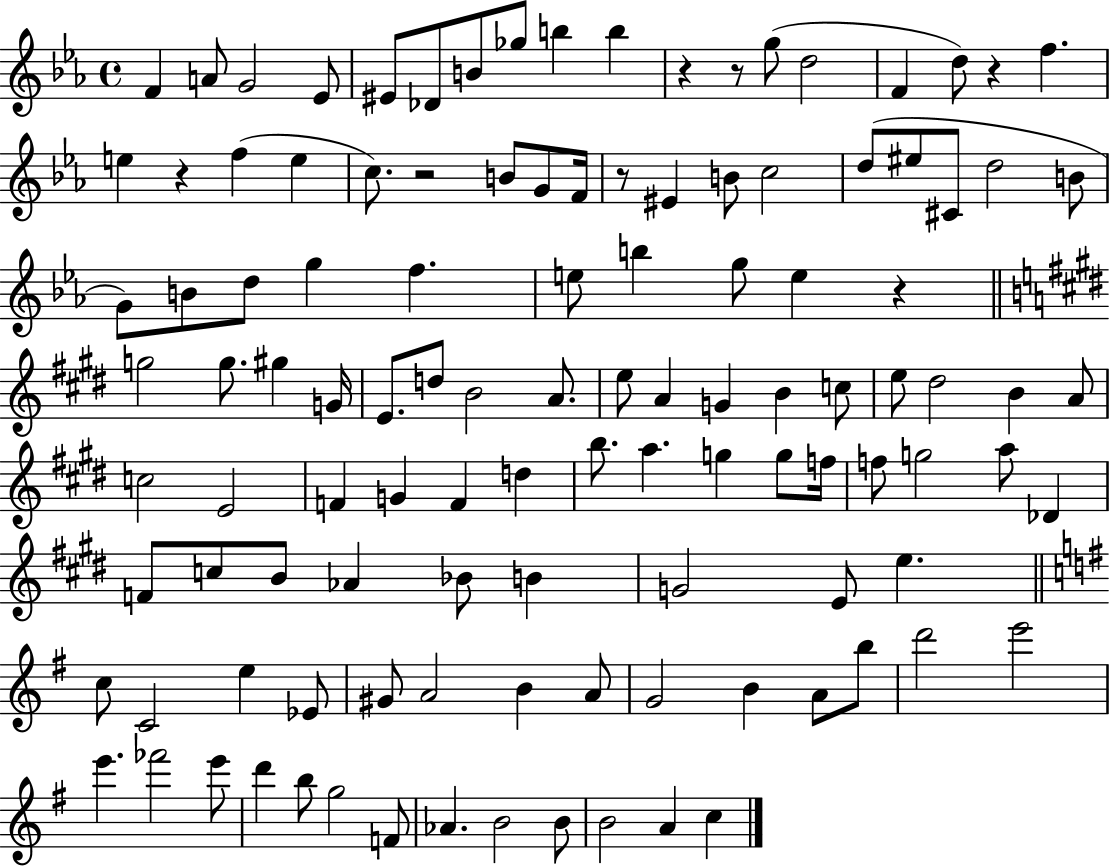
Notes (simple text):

F4/q A4/e G4/h Eb4/e E#4/e Db4/e B4/e Gb5/e B5/q B5/q R/q R/e G5/e D5/h F4/q D5/e R/q F5/q. E5/q R/q F5/q E5/q C5/e. R/h B4/e G4/e F4/s R/e E#4/q B4/e C5/h D5/e E#5/e C#4/e D5/h B4/e G4/e B4/e D5/e G5/q F5/q. E5/e B5/q G5/e E5/q R/q G5/h G5/e. G#5/q G4/s E4/e. D5/e B4/h A4/e. E5/e A4/q G4/q B4/q C5/e E5/e D#5/h B4/q A4/e C5/h E4/h F4/q G4/q F4/q D5/q B5/e. A5/q. G5/q G5/e F5/s F5/e G5/h A5/e Db4/q F4/e C5/e B4/e Ab4/q Bb4/e B4/q G4/h E4/e E5/q. C5/e C4/h E5/q Eb4/e G#4/e A4/h B4/q A4/e G4/h B4/q A4/e B5/e D6/h E6/h E6/q. Fb6/h E6/e D6/q B5/e G5/h F4/e Ab4/q. B4/h B4/e B4/h A4/q C5/q